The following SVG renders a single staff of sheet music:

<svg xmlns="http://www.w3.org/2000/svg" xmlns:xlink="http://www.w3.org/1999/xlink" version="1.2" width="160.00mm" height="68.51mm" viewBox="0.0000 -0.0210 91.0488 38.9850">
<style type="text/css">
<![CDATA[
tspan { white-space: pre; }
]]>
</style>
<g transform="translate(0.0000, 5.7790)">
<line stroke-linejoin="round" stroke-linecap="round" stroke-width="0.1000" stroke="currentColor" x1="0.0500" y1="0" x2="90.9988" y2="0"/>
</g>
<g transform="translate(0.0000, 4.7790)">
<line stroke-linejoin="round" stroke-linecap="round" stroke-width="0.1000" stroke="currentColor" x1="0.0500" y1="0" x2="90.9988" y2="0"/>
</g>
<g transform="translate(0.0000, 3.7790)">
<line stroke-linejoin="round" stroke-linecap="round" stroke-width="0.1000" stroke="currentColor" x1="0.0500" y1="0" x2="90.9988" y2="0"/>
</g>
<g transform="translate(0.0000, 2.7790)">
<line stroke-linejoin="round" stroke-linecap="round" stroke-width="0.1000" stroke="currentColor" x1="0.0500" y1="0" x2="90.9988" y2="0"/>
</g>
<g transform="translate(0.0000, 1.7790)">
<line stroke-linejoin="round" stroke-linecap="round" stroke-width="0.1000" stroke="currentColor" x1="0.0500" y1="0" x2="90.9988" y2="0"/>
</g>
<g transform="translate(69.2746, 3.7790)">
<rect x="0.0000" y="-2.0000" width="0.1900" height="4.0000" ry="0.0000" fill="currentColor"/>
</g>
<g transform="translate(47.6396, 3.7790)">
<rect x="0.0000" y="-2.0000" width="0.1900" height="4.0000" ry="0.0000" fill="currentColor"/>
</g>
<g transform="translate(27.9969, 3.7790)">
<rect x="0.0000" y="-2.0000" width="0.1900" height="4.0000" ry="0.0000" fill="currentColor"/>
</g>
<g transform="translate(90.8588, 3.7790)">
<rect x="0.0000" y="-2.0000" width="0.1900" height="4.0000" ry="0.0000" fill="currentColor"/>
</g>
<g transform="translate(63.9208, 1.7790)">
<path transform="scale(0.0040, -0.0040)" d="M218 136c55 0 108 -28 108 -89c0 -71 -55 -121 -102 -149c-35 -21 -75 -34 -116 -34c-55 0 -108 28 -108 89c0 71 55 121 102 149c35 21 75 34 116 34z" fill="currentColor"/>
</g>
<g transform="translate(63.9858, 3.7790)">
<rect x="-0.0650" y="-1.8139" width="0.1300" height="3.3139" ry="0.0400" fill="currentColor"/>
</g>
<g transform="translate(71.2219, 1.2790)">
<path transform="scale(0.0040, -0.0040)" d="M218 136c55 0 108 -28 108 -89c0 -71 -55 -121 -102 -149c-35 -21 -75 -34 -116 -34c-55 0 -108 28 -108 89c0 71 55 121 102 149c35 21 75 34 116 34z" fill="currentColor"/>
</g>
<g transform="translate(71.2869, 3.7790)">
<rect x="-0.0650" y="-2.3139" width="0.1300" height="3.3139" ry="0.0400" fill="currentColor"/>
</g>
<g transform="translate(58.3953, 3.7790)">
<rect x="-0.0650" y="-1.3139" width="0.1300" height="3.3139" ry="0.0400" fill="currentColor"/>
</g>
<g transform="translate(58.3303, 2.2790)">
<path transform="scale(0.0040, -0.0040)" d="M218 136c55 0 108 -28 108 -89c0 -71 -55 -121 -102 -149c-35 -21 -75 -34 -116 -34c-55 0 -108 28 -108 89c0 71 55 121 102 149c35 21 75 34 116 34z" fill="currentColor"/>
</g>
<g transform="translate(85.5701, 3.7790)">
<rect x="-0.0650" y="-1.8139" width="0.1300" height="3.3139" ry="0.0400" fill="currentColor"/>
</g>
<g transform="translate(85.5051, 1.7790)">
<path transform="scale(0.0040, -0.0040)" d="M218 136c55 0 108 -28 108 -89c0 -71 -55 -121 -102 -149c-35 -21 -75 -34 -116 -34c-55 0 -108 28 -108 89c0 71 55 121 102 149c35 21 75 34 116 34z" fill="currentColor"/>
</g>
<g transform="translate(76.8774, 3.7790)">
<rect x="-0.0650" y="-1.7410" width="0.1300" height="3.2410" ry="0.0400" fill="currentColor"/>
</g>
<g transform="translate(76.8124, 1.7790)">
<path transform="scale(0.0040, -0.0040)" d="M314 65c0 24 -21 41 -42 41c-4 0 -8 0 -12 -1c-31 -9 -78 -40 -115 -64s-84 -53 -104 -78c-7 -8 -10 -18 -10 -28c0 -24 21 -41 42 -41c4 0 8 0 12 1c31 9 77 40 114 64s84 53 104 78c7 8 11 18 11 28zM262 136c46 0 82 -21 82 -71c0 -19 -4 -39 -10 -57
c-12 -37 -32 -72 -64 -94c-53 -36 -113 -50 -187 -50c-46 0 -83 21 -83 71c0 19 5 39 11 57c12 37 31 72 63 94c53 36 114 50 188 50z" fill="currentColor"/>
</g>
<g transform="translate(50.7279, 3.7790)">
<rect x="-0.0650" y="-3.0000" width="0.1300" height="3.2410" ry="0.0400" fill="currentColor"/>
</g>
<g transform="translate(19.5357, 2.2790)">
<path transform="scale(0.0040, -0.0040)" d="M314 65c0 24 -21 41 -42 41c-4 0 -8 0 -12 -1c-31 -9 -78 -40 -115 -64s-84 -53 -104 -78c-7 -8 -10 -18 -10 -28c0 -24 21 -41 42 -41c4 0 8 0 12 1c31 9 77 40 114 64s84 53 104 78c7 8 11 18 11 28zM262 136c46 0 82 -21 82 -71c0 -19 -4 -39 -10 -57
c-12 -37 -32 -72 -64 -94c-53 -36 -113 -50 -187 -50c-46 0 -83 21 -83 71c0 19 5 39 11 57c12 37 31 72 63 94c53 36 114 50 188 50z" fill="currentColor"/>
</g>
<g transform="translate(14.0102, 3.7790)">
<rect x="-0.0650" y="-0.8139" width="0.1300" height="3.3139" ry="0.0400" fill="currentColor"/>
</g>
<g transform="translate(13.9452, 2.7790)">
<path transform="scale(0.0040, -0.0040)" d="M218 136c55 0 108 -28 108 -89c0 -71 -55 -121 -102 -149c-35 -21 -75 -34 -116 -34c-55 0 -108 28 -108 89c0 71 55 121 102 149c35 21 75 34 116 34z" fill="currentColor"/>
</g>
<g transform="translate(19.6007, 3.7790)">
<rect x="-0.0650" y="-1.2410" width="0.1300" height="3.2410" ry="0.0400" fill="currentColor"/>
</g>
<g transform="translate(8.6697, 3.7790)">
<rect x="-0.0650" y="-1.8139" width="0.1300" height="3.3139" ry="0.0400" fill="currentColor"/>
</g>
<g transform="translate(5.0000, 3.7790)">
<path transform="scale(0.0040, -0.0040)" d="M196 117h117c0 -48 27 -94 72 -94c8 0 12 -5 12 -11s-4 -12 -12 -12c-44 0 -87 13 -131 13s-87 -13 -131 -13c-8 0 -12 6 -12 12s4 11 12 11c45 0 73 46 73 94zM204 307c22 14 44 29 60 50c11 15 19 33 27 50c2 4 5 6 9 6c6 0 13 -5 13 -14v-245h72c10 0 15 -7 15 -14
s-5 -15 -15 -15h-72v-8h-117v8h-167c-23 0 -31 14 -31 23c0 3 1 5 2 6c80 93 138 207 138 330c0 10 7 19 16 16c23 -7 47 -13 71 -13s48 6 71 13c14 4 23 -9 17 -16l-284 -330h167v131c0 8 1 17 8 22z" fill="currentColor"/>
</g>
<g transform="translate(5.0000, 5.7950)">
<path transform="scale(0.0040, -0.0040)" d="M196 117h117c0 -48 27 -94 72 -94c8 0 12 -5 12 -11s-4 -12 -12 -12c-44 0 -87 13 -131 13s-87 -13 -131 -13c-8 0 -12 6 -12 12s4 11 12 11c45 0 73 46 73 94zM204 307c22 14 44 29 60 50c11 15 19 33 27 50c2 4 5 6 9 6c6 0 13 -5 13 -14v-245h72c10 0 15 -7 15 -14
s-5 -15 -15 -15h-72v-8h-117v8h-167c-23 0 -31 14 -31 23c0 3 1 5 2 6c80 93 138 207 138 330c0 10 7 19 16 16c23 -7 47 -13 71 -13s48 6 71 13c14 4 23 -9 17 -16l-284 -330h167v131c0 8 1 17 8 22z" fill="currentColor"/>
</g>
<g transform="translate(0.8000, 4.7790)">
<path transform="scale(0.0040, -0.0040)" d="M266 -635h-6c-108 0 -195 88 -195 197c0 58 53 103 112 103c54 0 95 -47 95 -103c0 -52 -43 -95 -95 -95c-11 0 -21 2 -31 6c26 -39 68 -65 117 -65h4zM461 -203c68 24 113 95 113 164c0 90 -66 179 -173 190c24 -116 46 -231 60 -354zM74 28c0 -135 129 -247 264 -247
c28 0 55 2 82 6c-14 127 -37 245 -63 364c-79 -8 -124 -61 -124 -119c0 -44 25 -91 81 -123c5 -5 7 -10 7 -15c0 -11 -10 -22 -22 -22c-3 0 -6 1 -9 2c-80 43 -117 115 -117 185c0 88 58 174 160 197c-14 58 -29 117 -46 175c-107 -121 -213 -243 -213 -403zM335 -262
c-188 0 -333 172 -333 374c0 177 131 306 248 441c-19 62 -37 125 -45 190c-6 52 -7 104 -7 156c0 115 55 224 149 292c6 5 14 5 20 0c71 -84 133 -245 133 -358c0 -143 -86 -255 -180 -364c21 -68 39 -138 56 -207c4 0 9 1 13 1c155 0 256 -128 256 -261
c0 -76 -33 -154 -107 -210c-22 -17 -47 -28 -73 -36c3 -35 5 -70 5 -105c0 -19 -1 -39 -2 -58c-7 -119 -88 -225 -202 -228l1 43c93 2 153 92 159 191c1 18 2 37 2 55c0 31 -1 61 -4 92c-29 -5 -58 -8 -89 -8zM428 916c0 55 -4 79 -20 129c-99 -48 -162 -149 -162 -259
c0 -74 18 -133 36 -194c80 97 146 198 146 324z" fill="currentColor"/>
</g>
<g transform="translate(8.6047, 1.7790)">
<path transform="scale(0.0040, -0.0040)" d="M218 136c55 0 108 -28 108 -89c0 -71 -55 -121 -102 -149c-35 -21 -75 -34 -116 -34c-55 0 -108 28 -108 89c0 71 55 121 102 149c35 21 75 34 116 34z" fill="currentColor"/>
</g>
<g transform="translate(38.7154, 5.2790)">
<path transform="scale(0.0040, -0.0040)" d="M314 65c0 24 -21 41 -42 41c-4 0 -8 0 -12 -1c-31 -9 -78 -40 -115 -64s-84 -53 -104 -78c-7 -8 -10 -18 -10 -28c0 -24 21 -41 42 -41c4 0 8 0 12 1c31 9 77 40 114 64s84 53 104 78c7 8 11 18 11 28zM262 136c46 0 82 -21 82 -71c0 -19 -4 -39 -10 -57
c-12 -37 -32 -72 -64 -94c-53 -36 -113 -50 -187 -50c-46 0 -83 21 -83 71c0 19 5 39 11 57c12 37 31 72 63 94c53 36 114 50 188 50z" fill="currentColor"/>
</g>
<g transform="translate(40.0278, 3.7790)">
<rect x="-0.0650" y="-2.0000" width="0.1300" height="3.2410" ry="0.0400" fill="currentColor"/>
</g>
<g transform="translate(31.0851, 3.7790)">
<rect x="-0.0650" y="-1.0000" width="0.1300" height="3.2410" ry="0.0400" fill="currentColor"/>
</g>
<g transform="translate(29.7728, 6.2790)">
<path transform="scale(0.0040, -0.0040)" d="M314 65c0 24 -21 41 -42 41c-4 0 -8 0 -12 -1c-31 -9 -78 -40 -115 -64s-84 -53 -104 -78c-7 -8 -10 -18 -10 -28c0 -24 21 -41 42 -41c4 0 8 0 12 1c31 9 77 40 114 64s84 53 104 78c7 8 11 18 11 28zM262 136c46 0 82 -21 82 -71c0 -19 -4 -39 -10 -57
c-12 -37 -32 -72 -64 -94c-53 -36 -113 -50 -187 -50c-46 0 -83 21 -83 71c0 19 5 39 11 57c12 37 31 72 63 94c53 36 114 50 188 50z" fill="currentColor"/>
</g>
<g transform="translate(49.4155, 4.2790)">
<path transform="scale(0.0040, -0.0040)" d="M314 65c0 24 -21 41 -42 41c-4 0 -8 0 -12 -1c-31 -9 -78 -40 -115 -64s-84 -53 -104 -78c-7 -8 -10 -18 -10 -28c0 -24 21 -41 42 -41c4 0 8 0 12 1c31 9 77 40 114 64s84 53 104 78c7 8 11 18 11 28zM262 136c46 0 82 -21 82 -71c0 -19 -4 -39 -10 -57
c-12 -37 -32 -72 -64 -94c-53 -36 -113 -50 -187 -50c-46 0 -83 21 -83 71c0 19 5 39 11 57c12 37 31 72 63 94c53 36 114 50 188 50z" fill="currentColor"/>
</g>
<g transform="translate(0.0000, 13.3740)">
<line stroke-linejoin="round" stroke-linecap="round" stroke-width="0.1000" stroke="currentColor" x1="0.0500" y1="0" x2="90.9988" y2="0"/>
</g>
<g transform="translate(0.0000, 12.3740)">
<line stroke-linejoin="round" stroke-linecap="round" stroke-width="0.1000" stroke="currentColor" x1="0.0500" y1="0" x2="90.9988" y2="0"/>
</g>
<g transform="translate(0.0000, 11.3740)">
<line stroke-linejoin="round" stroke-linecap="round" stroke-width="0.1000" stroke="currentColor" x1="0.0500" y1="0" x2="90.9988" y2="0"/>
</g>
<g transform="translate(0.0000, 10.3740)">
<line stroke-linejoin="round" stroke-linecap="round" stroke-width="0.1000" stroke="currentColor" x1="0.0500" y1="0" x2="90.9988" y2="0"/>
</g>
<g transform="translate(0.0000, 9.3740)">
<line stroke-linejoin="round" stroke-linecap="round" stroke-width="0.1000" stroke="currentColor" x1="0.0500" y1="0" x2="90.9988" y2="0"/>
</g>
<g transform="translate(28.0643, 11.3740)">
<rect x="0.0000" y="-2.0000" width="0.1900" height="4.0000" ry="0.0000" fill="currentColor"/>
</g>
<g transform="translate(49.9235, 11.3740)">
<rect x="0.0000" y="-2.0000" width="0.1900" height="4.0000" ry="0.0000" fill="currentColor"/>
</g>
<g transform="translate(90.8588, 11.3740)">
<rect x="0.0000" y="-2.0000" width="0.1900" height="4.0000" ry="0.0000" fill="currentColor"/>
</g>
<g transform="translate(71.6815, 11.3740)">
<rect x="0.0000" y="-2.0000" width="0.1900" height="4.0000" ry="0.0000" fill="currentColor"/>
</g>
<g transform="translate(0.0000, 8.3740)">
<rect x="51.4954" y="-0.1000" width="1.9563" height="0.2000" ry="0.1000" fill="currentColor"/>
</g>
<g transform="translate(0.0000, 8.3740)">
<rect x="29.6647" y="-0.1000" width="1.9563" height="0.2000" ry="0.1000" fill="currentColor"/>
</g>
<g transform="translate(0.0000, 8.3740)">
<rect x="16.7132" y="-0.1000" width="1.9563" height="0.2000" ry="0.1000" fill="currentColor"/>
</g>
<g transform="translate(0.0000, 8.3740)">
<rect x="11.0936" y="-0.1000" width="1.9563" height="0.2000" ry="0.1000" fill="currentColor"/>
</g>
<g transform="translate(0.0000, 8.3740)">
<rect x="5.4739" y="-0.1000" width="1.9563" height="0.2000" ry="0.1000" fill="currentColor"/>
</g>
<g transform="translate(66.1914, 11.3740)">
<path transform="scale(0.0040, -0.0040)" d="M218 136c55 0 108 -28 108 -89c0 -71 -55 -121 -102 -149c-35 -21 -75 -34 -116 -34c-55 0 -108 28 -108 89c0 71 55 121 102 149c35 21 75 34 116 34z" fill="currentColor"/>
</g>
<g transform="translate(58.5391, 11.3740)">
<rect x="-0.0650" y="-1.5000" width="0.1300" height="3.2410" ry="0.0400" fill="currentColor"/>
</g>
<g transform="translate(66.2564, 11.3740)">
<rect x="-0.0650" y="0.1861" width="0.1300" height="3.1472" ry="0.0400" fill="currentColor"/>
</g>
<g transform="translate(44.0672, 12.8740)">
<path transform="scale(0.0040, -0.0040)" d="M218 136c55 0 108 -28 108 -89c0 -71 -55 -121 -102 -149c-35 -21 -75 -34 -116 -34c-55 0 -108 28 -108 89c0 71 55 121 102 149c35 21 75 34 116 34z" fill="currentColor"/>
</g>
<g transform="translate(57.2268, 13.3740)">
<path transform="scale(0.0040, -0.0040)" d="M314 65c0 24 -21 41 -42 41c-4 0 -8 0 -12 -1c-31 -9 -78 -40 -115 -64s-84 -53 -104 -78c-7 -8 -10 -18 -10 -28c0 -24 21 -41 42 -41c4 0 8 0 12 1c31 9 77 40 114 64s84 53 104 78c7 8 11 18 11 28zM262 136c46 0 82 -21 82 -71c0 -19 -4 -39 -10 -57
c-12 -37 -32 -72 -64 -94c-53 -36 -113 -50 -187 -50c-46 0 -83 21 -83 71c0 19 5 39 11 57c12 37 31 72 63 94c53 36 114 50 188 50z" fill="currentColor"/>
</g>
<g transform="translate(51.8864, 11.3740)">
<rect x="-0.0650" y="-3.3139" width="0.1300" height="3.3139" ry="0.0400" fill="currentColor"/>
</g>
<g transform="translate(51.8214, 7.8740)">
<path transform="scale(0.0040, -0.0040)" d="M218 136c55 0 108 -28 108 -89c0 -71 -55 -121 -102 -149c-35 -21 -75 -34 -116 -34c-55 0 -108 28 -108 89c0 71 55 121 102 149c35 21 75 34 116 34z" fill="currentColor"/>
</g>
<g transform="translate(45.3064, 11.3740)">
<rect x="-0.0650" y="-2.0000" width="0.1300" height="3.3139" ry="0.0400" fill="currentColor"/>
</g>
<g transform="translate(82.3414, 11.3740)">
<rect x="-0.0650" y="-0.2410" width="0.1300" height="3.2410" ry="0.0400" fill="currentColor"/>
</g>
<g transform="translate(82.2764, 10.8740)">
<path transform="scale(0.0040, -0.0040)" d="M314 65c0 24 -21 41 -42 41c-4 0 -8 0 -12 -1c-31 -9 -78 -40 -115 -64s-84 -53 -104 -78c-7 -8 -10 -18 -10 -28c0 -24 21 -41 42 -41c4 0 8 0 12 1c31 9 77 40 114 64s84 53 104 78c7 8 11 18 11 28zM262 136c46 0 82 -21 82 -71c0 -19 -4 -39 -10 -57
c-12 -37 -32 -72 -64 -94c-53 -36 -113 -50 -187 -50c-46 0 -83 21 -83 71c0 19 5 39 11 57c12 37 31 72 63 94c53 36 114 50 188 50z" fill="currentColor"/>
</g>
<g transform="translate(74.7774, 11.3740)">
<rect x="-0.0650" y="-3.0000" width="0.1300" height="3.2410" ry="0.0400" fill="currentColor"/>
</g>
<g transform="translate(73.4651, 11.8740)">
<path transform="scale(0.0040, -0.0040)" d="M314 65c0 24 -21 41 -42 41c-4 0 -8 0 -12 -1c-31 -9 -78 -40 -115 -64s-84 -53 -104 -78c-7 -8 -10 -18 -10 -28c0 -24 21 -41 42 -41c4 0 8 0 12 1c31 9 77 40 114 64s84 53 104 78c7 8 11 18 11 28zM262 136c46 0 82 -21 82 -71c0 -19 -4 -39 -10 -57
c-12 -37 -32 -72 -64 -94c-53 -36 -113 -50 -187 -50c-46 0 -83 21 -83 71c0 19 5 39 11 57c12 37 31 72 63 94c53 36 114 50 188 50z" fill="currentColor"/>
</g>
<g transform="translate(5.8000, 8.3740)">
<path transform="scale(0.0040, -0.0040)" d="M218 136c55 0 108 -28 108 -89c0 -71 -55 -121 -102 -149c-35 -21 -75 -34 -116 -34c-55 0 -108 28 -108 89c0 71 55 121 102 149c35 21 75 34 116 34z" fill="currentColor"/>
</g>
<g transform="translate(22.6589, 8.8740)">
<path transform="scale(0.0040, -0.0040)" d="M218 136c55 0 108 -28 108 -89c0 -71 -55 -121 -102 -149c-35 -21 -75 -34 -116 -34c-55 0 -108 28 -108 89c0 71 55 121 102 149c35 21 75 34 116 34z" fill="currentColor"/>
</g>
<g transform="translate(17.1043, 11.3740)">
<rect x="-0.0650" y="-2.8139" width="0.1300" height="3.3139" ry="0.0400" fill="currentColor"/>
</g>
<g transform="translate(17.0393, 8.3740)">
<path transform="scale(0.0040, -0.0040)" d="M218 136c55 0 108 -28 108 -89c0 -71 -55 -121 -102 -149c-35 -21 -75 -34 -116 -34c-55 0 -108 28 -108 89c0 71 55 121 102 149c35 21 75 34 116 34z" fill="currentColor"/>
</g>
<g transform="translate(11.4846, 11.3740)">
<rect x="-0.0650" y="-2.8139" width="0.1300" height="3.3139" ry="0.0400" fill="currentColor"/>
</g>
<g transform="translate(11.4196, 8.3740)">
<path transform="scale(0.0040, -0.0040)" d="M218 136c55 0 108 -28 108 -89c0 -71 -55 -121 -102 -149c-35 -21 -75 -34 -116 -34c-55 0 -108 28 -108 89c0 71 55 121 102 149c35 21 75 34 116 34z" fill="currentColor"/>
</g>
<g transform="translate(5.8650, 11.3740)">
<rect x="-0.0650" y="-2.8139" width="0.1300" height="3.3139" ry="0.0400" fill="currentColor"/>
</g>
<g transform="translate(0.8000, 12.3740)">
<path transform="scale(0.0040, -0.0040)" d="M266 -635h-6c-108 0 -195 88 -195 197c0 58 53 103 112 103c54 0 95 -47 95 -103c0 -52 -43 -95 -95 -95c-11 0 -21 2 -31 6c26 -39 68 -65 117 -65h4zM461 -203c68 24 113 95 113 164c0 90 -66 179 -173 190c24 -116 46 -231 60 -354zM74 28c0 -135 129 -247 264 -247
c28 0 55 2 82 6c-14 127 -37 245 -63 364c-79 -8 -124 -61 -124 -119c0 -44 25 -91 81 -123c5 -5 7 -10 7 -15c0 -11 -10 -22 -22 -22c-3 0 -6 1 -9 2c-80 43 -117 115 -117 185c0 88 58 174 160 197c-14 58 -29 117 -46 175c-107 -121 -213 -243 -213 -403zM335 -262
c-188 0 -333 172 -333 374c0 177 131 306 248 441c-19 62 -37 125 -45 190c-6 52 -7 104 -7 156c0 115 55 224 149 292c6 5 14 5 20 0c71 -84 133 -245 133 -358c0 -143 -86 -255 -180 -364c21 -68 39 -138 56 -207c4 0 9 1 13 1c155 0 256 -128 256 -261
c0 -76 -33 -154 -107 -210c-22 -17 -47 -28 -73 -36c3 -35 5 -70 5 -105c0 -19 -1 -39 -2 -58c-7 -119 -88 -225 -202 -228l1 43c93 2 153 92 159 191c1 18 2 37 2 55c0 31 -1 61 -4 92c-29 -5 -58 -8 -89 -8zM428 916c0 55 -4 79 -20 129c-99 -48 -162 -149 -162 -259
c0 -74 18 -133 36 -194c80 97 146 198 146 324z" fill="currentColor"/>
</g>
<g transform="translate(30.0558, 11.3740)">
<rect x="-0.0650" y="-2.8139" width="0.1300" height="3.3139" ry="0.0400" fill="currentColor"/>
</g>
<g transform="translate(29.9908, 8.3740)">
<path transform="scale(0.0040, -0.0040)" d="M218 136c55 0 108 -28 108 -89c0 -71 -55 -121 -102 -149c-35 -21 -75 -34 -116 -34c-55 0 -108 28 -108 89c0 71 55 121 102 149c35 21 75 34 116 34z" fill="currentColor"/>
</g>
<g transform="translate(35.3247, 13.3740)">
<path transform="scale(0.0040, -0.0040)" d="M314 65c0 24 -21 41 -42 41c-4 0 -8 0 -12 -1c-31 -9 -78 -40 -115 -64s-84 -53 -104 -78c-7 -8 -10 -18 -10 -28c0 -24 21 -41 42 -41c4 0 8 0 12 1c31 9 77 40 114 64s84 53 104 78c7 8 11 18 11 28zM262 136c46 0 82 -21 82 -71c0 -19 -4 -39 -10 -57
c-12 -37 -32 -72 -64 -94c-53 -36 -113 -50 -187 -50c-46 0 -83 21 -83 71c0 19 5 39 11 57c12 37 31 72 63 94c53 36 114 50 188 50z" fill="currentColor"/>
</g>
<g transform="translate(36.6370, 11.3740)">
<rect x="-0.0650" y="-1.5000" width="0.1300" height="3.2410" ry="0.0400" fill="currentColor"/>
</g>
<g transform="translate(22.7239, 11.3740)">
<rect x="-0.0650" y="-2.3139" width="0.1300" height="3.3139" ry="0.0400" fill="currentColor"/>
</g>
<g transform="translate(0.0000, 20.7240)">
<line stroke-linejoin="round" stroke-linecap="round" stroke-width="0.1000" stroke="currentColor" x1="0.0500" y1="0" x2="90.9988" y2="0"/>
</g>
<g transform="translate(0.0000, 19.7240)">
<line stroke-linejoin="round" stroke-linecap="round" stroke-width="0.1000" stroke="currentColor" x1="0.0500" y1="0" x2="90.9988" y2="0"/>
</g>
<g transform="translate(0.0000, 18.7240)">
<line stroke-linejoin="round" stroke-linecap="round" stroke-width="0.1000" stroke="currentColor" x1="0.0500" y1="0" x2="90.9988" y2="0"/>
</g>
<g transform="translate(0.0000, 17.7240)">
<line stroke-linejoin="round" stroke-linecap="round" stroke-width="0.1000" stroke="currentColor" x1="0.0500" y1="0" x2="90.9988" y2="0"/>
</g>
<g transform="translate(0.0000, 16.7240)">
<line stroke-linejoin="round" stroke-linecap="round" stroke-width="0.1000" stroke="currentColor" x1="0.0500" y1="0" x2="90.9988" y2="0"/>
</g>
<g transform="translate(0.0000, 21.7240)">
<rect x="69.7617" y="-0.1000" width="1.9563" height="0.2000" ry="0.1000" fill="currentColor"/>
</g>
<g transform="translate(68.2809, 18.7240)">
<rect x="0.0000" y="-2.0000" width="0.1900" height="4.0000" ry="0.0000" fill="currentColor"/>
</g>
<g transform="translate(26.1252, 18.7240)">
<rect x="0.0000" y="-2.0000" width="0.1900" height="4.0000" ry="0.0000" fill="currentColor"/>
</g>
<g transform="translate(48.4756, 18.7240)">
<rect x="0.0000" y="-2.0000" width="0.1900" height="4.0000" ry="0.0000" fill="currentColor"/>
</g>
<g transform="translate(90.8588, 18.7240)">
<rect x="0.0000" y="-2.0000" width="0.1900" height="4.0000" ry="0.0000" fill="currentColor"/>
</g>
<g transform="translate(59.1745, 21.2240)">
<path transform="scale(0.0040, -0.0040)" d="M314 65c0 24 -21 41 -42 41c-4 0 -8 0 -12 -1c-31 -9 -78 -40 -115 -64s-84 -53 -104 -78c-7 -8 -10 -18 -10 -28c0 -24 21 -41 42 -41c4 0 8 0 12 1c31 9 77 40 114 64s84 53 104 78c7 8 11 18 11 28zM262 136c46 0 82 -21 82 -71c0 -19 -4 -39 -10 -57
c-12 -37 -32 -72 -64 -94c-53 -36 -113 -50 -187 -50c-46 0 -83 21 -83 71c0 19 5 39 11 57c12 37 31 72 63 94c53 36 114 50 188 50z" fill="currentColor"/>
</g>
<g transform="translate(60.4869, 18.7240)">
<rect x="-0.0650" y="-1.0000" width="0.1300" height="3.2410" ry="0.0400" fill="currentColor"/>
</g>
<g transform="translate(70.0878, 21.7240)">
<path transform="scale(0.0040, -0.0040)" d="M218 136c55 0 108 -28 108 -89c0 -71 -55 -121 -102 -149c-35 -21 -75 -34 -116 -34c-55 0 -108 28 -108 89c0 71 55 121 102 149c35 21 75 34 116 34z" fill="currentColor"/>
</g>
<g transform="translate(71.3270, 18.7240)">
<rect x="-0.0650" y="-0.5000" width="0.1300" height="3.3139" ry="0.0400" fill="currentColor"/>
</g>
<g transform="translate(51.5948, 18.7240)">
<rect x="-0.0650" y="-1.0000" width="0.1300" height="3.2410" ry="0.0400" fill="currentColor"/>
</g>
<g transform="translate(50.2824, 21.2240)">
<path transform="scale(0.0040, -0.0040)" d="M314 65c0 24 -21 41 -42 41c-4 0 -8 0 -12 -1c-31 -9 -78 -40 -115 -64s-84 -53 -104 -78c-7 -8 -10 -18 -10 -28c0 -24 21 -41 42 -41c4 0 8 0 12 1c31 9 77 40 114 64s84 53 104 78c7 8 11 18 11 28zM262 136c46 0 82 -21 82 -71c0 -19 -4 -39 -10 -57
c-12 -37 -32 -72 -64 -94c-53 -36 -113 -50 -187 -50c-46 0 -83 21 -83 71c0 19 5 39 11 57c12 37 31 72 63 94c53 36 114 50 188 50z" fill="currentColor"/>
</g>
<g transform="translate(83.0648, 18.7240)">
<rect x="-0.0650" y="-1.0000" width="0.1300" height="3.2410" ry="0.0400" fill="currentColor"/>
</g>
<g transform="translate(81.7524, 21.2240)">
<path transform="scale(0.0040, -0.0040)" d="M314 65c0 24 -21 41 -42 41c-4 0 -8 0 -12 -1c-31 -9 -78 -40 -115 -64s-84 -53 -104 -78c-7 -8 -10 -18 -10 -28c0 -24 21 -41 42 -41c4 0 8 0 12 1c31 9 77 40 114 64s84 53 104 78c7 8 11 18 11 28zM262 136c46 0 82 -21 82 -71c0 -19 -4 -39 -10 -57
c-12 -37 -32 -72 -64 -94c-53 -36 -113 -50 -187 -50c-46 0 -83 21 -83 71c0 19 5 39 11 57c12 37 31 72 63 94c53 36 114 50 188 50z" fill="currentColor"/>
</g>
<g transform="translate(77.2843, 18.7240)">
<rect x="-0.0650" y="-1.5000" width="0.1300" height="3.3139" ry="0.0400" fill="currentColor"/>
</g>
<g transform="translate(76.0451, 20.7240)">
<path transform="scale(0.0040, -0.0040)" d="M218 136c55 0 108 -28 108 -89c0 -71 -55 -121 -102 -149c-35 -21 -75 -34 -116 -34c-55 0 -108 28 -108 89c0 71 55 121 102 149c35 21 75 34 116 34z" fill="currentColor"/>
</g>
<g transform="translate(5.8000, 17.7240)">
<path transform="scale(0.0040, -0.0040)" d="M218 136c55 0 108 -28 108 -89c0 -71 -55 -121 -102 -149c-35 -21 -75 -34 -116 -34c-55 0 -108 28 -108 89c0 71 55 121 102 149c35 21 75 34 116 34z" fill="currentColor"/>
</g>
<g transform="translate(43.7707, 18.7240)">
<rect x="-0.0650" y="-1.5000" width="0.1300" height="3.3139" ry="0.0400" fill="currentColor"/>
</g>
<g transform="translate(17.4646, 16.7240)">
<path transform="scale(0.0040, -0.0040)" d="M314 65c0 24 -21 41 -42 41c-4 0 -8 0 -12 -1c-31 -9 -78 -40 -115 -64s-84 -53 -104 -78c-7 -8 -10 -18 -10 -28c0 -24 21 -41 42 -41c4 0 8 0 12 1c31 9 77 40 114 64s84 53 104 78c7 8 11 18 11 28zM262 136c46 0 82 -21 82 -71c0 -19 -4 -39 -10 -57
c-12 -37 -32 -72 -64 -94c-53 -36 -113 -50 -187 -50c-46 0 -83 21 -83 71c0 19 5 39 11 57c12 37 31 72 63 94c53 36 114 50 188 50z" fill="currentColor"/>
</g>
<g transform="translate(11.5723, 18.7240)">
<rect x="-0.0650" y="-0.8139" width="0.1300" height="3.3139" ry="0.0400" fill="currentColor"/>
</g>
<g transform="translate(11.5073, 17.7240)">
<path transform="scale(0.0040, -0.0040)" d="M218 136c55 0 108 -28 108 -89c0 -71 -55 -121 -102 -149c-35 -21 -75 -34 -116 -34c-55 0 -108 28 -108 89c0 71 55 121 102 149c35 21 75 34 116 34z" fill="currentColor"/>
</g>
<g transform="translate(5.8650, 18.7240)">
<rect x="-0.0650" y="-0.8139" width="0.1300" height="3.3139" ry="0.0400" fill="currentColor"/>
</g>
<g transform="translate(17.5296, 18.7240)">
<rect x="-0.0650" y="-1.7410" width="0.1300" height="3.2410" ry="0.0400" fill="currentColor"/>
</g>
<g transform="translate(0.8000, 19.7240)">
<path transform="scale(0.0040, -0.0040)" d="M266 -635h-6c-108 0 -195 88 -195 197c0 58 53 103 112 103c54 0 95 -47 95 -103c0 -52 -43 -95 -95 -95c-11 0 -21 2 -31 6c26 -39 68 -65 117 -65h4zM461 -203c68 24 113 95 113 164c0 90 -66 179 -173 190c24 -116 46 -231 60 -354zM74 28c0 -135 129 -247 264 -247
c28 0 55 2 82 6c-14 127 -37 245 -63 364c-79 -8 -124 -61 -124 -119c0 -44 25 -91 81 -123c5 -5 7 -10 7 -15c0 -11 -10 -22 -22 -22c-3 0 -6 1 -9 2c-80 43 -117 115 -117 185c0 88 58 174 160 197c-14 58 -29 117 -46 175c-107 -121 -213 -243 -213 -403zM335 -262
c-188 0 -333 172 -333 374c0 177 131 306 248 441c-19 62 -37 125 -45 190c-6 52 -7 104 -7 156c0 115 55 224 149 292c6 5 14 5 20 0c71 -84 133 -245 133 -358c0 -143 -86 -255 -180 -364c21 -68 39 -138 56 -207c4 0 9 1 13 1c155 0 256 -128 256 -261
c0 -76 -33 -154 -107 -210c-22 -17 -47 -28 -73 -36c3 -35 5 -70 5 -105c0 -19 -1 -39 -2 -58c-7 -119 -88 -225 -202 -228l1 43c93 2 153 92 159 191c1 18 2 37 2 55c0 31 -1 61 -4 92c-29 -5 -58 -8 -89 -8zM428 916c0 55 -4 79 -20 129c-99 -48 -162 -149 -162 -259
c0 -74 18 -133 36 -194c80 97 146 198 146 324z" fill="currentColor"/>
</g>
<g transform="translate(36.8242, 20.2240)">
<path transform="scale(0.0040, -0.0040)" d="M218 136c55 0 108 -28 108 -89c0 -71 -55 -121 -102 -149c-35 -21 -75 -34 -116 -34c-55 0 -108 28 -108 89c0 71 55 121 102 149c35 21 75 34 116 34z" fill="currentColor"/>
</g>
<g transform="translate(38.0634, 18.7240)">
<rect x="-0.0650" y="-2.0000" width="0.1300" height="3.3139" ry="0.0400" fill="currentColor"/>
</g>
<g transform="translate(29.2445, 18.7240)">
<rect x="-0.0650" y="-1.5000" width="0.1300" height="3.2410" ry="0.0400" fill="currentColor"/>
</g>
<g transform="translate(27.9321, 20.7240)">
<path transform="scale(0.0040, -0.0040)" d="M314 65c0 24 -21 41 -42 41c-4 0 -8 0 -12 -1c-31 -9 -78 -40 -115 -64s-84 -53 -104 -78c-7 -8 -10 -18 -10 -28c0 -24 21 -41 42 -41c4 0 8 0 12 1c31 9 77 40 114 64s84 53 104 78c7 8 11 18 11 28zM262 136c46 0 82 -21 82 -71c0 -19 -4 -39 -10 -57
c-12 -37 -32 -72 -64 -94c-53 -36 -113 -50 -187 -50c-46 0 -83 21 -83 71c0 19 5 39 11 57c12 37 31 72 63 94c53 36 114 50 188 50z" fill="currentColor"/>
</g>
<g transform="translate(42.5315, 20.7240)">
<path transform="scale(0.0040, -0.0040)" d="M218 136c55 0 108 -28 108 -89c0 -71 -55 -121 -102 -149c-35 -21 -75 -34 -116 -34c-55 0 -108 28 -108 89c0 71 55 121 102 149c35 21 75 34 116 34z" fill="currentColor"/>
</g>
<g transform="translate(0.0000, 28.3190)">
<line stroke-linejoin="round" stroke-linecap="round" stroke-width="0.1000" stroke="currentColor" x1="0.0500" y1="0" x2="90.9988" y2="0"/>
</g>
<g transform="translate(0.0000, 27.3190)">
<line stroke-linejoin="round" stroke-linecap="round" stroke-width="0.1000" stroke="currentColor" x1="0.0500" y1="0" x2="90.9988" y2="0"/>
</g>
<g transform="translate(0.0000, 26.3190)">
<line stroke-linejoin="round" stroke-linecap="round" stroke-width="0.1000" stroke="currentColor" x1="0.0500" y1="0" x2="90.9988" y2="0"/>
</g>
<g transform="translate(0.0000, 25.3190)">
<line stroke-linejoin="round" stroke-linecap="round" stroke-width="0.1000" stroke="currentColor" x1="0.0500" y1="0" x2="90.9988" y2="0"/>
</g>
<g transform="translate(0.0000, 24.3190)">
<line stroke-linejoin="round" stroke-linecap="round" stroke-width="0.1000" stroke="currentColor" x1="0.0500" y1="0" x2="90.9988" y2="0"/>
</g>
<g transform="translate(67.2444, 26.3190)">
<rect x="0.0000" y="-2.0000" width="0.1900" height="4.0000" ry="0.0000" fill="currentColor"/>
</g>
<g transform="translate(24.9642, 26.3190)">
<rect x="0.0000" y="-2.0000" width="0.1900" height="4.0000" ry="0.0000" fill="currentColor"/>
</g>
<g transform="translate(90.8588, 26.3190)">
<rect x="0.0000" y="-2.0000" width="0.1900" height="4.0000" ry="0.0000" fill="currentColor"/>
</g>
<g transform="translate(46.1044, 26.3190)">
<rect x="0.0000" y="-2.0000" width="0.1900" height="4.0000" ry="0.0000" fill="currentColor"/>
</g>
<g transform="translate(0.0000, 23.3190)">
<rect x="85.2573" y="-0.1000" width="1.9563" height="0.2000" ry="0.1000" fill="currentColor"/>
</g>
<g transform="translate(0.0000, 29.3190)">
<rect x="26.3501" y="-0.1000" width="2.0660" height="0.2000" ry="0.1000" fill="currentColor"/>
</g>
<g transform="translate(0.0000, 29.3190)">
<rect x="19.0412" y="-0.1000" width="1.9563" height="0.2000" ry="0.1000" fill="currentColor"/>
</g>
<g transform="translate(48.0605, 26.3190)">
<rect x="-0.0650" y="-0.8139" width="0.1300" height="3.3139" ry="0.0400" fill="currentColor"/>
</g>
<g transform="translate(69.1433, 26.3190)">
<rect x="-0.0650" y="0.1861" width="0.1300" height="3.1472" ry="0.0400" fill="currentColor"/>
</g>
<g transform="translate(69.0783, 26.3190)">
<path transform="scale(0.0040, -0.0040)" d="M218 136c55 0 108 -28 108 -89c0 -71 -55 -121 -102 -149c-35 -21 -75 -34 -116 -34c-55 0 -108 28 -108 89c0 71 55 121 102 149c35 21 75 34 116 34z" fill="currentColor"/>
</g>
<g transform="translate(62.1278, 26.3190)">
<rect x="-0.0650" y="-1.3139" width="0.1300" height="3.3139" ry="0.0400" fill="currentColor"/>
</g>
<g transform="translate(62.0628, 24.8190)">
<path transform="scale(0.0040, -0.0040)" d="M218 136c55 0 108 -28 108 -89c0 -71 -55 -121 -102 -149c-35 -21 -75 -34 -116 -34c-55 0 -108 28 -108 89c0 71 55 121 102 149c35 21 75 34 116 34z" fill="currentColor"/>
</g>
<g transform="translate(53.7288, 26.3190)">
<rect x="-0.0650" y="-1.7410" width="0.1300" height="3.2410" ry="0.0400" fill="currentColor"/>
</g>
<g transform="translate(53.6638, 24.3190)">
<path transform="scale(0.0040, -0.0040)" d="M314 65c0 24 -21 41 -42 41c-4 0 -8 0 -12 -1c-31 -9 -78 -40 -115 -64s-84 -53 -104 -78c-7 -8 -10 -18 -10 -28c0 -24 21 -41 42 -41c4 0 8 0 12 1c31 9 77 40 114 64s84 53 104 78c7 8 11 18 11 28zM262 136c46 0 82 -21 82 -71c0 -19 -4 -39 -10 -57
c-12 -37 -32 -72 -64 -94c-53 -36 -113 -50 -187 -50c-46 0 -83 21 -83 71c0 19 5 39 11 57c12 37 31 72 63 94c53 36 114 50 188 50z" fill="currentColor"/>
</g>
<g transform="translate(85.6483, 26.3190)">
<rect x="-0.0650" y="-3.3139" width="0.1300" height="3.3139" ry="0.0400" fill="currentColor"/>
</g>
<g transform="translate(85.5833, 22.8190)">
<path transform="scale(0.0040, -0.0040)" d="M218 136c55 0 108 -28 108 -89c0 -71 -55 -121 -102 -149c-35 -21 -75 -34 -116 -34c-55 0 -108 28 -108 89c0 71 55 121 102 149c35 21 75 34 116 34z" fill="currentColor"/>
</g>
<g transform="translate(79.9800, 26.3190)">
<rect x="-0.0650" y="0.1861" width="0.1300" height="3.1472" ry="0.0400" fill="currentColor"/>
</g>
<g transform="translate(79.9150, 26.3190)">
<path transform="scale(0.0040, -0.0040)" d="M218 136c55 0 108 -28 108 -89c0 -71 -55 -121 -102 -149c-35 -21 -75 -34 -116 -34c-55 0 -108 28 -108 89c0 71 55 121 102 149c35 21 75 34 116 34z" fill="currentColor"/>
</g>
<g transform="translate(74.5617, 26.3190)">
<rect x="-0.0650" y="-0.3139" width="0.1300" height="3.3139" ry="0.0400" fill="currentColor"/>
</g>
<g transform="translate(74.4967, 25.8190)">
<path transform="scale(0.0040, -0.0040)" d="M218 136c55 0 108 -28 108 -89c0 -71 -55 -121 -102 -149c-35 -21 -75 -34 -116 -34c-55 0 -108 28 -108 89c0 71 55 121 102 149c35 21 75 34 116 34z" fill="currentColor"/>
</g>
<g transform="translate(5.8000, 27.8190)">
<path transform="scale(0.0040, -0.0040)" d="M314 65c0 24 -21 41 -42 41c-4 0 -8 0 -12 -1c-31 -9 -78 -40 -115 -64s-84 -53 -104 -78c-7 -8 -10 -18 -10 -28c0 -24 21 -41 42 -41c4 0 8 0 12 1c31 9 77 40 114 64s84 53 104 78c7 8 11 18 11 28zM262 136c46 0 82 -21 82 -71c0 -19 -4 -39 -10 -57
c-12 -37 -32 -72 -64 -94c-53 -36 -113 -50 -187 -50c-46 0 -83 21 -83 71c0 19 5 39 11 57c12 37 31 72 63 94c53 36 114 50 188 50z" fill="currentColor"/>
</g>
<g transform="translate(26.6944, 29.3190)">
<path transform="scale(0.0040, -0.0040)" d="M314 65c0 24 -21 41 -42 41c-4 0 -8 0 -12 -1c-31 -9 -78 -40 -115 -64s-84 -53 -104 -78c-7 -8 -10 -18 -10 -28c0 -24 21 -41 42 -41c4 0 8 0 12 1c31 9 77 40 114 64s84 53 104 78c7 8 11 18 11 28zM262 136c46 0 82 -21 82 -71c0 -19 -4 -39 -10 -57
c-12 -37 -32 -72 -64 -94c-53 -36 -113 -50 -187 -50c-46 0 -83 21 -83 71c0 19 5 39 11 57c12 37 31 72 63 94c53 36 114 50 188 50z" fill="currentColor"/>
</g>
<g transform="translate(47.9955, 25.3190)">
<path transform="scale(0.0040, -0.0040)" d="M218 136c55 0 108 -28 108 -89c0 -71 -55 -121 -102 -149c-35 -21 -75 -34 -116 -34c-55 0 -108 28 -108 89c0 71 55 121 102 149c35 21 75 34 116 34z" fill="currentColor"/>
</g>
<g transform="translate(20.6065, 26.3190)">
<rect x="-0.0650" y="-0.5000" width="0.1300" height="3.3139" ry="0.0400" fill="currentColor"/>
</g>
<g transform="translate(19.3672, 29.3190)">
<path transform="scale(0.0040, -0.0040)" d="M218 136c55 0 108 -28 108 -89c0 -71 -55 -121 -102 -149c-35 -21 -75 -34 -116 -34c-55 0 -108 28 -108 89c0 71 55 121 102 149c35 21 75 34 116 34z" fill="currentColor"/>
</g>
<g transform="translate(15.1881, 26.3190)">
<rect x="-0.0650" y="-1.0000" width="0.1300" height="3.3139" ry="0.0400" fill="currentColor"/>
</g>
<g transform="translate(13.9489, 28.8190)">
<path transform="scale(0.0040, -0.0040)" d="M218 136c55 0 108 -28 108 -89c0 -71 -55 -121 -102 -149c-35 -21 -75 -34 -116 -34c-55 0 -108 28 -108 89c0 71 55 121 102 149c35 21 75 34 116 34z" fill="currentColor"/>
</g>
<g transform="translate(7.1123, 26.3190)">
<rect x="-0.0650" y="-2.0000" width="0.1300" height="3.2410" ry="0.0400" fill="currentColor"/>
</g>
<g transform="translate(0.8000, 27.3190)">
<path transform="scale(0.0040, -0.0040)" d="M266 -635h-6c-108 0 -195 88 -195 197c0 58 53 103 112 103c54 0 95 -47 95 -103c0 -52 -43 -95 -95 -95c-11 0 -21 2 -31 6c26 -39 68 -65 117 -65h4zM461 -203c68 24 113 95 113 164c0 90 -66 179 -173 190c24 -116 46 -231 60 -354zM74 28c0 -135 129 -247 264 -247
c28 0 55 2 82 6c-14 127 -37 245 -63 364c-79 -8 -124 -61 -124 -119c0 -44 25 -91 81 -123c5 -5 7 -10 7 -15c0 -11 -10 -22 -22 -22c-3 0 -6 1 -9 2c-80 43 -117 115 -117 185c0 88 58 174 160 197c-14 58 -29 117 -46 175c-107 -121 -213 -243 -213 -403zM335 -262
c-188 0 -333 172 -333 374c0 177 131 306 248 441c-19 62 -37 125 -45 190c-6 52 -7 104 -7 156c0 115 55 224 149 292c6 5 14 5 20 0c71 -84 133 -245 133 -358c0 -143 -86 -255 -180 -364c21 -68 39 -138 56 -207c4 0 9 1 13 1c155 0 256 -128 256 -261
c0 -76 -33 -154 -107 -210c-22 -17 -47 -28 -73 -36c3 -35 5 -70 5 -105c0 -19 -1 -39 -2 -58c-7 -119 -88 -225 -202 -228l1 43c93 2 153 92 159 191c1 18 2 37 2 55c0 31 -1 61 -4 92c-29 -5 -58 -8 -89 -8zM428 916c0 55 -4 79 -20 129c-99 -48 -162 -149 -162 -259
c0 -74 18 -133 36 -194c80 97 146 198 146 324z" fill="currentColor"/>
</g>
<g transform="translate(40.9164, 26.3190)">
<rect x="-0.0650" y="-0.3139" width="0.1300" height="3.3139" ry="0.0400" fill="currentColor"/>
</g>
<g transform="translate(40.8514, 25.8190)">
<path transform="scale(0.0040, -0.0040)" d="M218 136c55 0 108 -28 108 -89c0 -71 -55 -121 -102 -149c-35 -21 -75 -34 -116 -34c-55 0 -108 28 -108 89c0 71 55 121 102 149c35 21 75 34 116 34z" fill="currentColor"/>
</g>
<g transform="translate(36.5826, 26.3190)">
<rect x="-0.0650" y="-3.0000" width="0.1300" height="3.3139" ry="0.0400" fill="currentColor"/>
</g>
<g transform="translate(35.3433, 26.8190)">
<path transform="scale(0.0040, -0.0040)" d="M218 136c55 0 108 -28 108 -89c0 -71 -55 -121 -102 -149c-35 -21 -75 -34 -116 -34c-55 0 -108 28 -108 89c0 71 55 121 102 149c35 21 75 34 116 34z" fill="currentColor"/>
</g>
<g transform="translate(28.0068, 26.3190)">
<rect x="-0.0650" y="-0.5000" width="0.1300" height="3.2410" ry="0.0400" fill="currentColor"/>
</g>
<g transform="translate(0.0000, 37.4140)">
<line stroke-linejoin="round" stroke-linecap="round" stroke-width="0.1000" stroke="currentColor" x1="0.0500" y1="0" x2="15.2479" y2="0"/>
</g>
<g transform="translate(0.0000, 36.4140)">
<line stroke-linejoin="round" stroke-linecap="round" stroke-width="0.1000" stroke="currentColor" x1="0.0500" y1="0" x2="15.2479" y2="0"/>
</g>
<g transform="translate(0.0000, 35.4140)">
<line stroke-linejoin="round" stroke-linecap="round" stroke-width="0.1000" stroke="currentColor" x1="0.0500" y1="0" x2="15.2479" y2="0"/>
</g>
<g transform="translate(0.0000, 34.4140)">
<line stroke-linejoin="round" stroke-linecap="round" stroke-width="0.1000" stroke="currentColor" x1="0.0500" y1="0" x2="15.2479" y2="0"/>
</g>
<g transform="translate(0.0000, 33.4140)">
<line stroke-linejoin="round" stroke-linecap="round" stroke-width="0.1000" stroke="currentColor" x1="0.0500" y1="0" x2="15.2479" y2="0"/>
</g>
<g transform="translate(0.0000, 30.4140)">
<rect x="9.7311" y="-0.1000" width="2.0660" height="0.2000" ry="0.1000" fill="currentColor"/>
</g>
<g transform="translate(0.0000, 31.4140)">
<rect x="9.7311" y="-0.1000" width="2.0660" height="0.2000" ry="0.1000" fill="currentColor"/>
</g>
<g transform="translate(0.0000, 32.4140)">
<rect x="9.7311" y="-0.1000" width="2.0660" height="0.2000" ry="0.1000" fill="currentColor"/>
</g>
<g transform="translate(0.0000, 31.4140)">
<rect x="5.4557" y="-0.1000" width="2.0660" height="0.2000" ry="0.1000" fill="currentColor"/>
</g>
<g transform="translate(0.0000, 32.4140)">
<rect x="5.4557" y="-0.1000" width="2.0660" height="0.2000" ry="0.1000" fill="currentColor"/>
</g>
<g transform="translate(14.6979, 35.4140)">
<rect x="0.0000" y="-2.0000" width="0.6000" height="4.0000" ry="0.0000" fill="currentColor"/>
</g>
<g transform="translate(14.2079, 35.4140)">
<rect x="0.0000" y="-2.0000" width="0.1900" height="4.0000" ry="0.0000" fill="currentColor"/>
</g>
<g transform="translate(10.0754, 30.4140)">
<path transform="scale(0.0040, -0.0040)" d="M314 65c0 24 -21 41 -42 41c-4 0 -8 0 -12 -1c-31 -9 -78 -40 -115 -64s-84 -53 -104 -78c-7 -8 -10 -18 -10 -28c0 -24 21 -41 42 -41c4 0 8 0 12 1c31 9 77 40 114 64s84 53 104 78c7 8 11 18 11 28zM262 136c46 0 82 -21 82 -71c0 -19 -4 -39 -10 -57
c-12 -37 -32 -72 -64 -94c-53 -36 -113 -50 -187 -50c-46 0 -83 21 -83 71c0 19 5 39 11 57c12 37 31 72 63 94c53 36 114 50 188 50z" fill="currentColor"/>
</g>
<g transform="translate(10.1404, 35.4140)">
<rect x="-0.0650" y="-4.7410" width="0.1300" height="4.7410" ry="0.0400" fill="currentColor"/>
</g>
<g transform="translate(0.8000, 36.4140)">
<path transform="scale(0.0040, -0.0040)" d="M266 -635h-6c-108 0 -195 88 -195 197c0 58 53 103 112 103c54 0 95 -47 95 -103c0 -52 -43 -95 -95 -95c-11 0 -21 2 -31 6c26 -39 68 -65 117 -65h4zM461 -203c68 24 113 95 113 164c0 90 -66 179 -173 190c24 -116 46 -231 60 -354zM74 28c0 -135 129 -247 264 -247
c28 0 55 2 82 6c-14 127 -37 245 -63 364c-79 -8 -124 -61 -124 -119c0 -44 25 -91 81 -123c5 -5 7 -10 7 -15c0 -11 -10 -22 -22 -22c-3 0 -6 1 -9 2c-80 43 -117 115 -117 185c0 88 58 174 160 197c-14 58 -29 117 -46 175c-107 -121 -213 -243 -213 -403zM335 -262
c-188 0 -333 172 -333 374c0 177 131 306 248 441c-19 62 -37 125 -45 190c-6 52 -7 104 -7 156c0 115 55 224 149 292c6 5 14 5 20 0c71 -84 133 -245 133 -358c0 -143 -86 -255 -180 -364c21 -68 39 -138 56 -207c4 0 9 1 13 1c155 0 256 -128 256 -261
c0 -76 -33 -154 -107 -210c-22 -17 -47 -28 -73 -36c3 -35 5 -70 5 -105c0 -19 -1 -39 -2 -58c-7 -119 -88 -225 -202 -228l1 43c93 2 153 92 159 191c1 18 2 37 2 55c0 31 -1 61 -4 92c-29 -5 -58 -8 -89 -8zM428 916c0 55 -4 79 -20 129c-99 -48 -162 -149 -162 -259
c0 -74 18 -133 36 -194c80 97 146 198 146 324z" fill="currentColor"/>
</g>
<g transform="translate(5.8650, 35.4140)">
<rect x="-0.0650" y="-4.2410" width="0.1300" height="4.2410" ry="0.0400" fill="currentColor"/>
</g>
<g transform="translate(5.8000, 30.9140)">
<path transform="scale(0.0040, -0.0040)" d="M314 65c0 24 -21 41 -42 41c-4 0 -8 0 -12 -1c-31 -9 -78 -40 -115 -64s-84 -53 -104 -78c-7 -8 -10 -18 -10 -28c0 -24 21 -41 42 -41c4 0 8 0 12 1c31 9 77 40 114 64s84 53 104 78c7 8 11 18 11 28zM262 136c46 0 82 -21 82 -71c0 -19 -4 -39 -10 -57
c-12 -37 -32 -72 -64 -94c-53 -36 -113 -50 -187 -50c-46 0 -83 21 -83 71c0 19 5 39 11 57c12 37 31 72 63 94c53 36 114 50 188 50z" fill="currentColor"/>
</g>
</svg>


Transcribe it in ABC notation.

X:1
T:
M:4/4
L:1/8
K:C
f2 d2 e4 | D4 F4 | A4 e2 f2 | g2 f4 f2 |
a2 a2 a2 g2 | a2 E4 F2 | b2 E4 B2 | A4 c4 |
d2 d2 f4 | E4 F2 E2 | D4 D4 | C2 E2 D4 |
F4 D2 C2 | C4 A2 c2 | d2 f4 e2 | B2 c2 B2 b2 |
d'4 e'4 |]